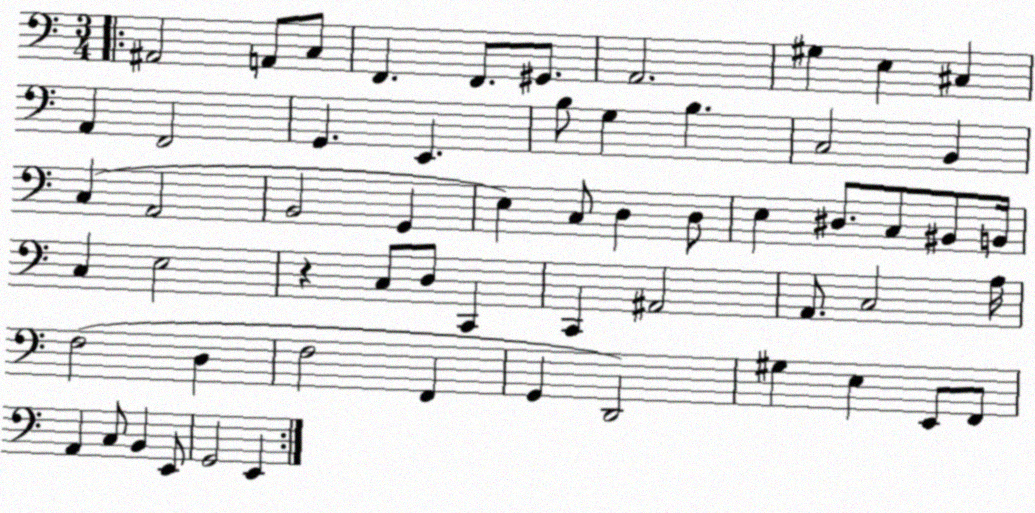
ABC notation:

X:1
T:
M:3/4
L:1/8
K:C clef=bass
|: ^A,,4 =A,, C, | F,,3 F,,3/2 ^G,,3/2 | A,,6 | ^G,2 E,2 ^C,2 |
A,,2 F,,4 | G,,3 E,,3 | B, G,2 B,3 | C,4 B,,2 |
(C,2 A,,4 | B,,4 G,,2 | E,2) C, D,2 D, | E,2 ^D,3/2 C, ^B,, =B,,/2 |
C,2 E,4 | z2 C, D, C,,2 | C,,2 ^A,,4 | A,,3/2 C,4 A,/2 |
(F,4 D,2 | F,4 F,,2 | G,,2 D,,4) | ^G,2 E,2 E,, F,, |
A,,2 C, B,,2 E,, | G,,4 E,,2 :|